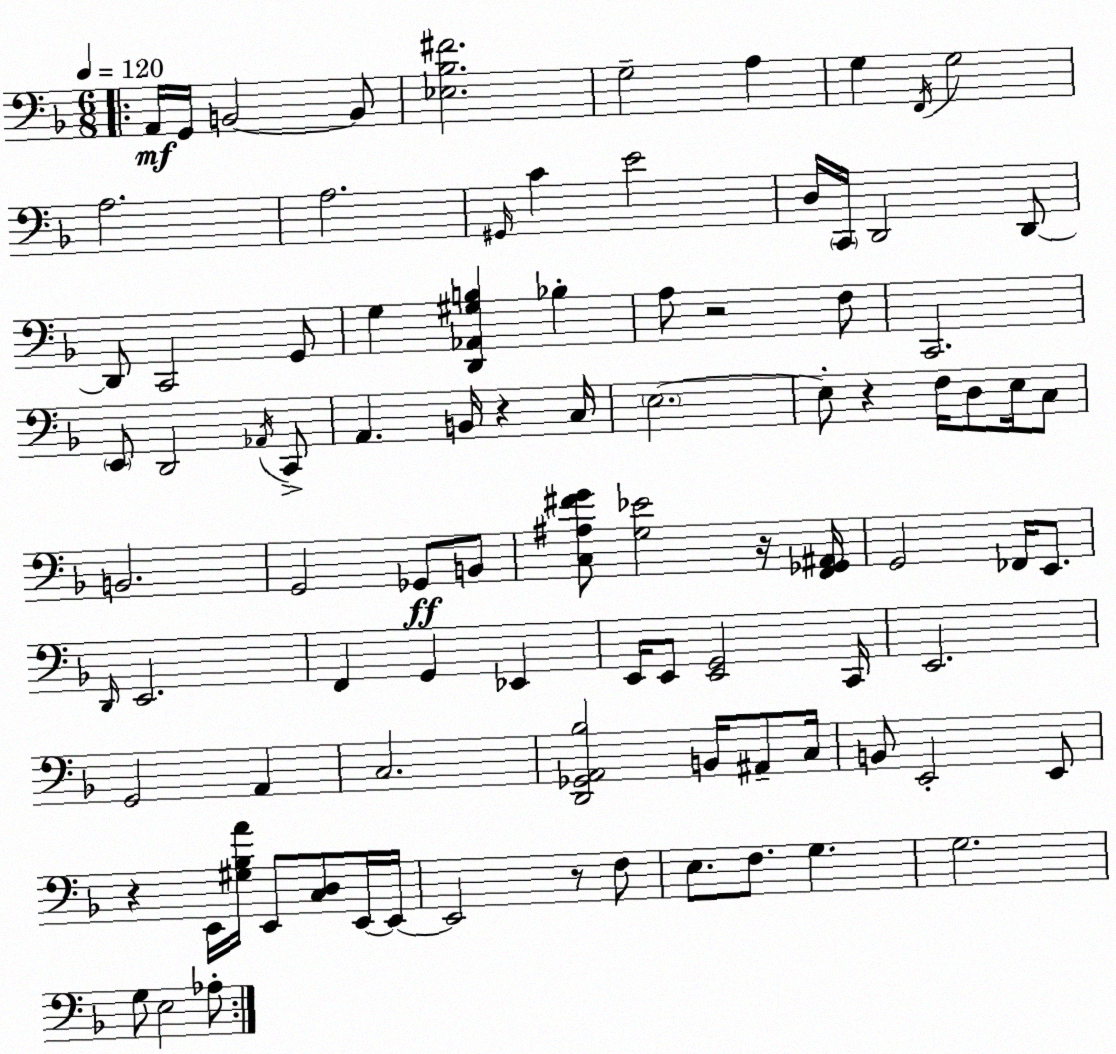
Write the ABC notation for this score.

X:1
T:
M:6/8
L:1/8
Q:1/4=120
K:F clef=bass
|: !mf!A,,/2 G,,/2 =B,,4- =B,, | [_E,B,^F]6 | !tenuto!G,4 A,2 | G,2 {/F,,/2} G,4 |
A,6 | A,6 | {^G,,/2} C2 E4 | D,/2 C,,/2 D,,4 D,,- |
D,, C,,4 G,, | G,2 [D,,_A,,^G,=B,]2 ._B,2 | A, z4 F, | C,,6 |
E,, D,,4 {/_A,,/2} !accent!C,, | A,,3 =B,,/2 z2 C,/2 | E,6- | .E, z2 F,/2 D, E,/2 C, |
=B,,6 | G,,4 !ff!_G,, =B,, | [C,^A,^FG] [G,_E]4 z/2 [=F,,_G,,^A,,]/2 | G,,4 _F,,/2 E,,3/2 |
{D,,/2} E,,6 | F,,2 G,,2 _E,,2 | E,,/2 E,, [E,,G,,]4 C,,/2 | E,,6 |
G,,4 A,,2 | C,6 | [D,,_G,,A,,B,]4 =B,,/2 !tenuto!^A,, C,/2 | =B,, .E,,4 E,, |
z2 E,,/2 [^G,B,A]/2 E,, [C,D,] E,,/2- E,,/2- | E,,4 z F, | E,3/2 F,3/2 G,3 | G,6 |
G, E,4 ._A, :|